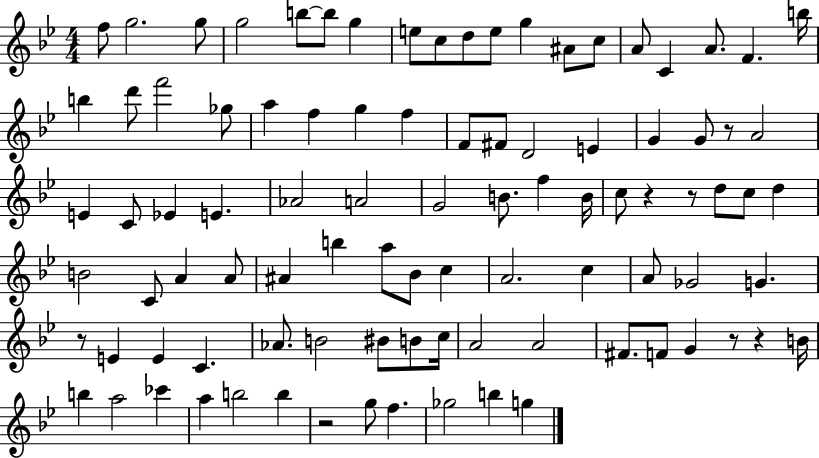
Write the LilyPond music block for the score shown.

{
  \clef treble
  \numericTimeSignature
  \time 4/4
  \key bes \major
  f''8 g''2. g''8 | g''2 b''8~ b''8 g''4 | e''8 c''8 d''8 e''8 g''4 ais'8 c''8 | a'8 c'4 a'8. f'4. b''16 | \break b''4 d'''8 f'''2 ges''8 | a''4 f''4 g''4 f''4 | f'8 fis'8 d'2 e'4 | g'4 g'8 r8 a'2 | \break e'4 c'8 ees'4 e'4. | aes'2 a'2 | g'2 b'8. f''4 b'16 | c''8 r4 r8 d''8 c''8 d''4 | \break b'2 c'8 a'4 a'8 | ais'4 b''4 a''8 bes'8 c''4 | a'2. c''4 | a'8 ges'2 g'4. | \break r8 e'4 e'4 c'4. | aes'8. b'2 bis'8 b'8 c''16 | a'2 a'2 | fis'8. f'8 g'4 r8 r4 b'16 | \break b''4 a''2 ces'''4 | a''4 b''2 b''4 | r2 g''8 f''4. | ges''2 b''4 g''4 | \break \bar "|."
}